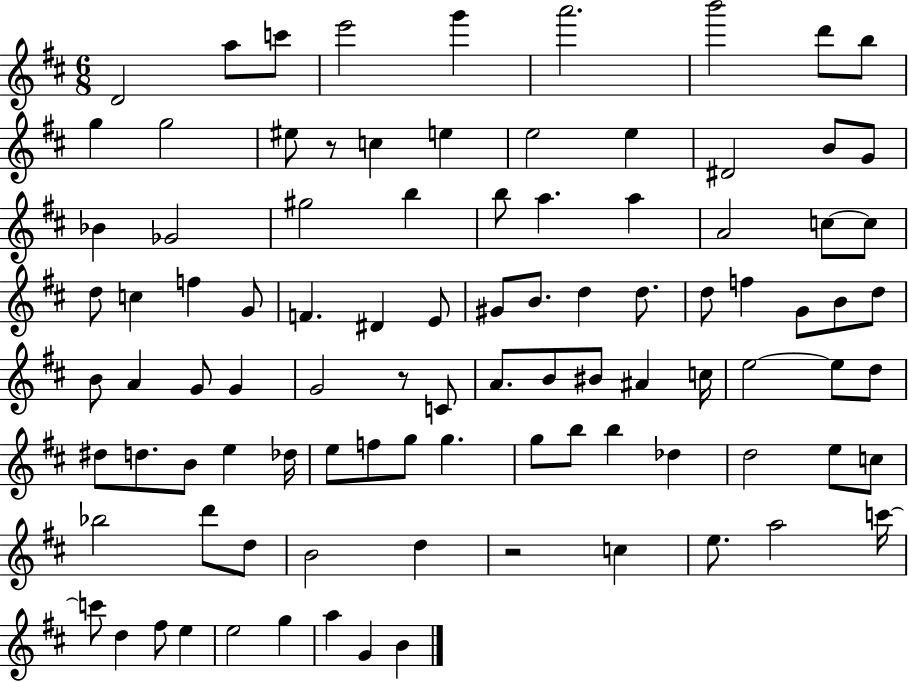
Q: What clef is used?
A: treble